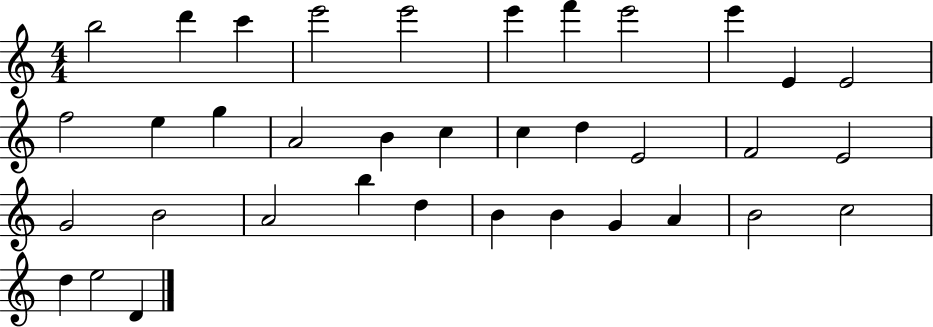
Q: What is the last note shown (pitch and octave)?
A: D4